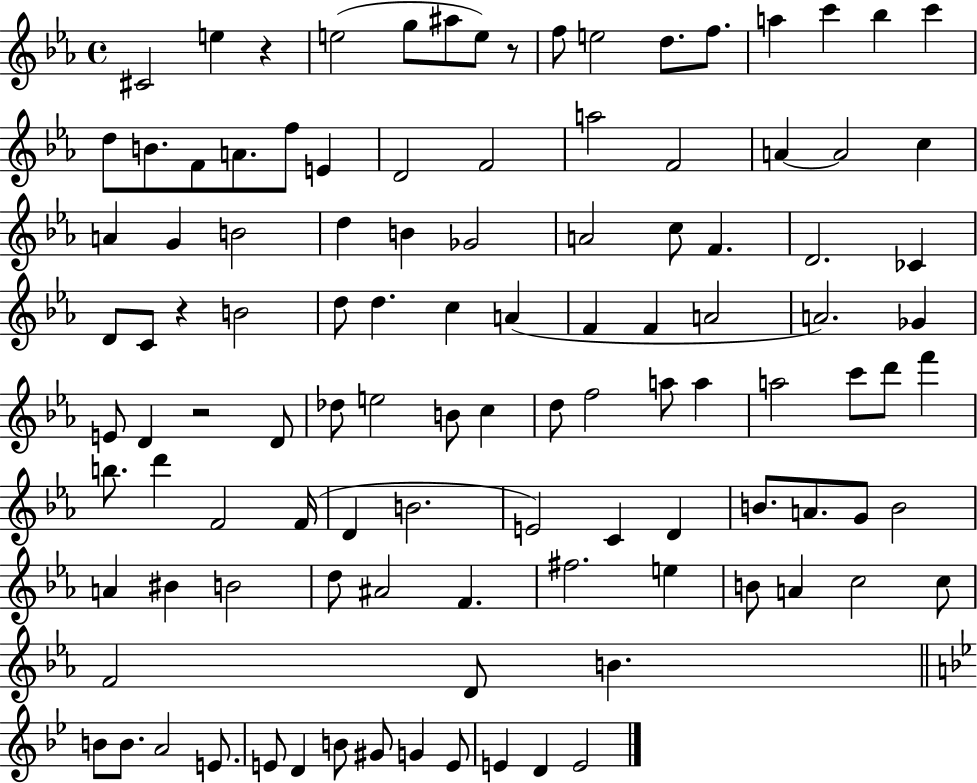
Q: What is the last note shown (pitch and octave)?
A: E4